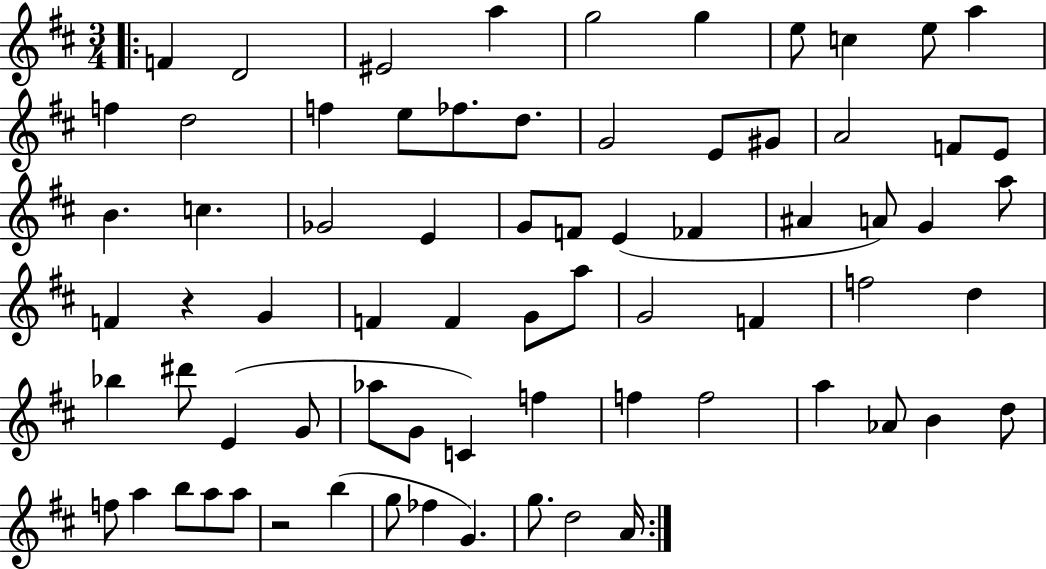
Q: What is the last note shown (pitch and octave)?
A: A4